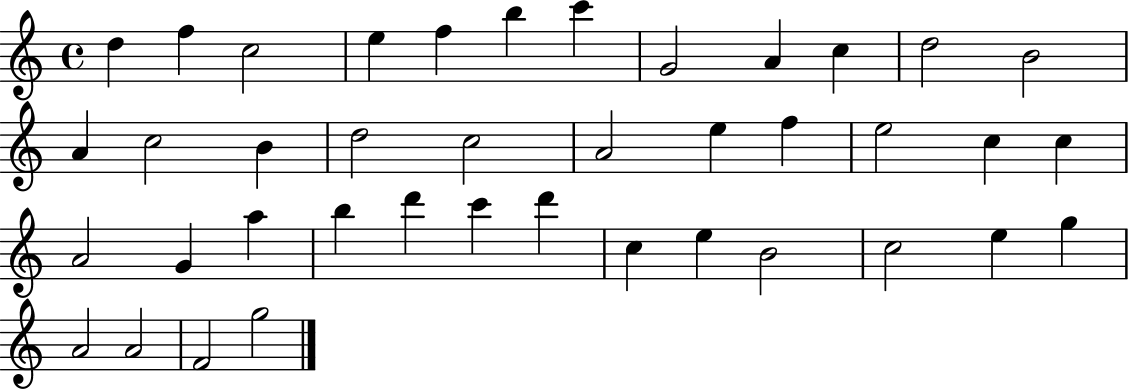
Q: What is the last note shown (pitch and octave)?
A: G5